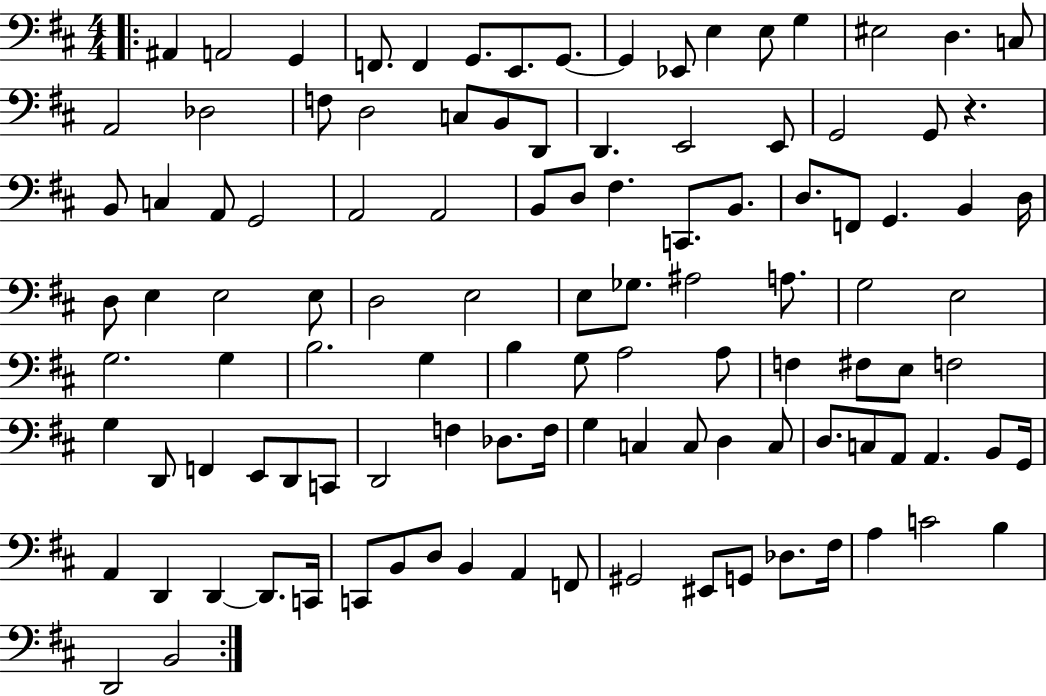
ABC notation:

X:1
T:
M:4/4
L:1/8
K:D clef=bass
|: ^A,,2 =A,,4 G,,2 | =F,,3/2 =F,,2 G,,3/2 E,,3/2 G,,3/2- | G,,2 _E,, =E,2 =E, G,2 | ^E,4 D,3 =C, |
A,,4 _D,4 | =F, D,4 =C, B,, D,, | D,,3 E,,4 E,, | G,,4 G,, z3 |
B,, =C,2 A,, G,,4 | A,,4 A,,4 | B,, D, F,3 =C,,3/2 B,,3/2 | D,3/2 =F,, G,,3 B,,2 D,/2 |
D, E,2 E,4 E, | D,4 E,4 | E, _G,3/2 ^A,4 =A,3/2 | G,4 E,4 |
G,6 G,2 | B,6 G,2 | B,2 G, A,4 A, | =F,2 ^F, E, =F,4 |
G,2 D,, =F,,2 E,, D,, =C,, | D,,4 =F,2 _D,3/2 =F,/2 | G,2 =C,2 =C, D,2 =C, | D,3/2 =C, A,, A,,3 B,, G,,/2 |
A,,2 D,,2 D,,2- D,,3/2 =C,,/2 | =C,, B,, D, B,,2 A,,2 =F,, | ^G,,4 ^E,, =G,, _D,3/2 F,/2 | A,2 =C4 B,2 |
D,,4 B,,4 :|